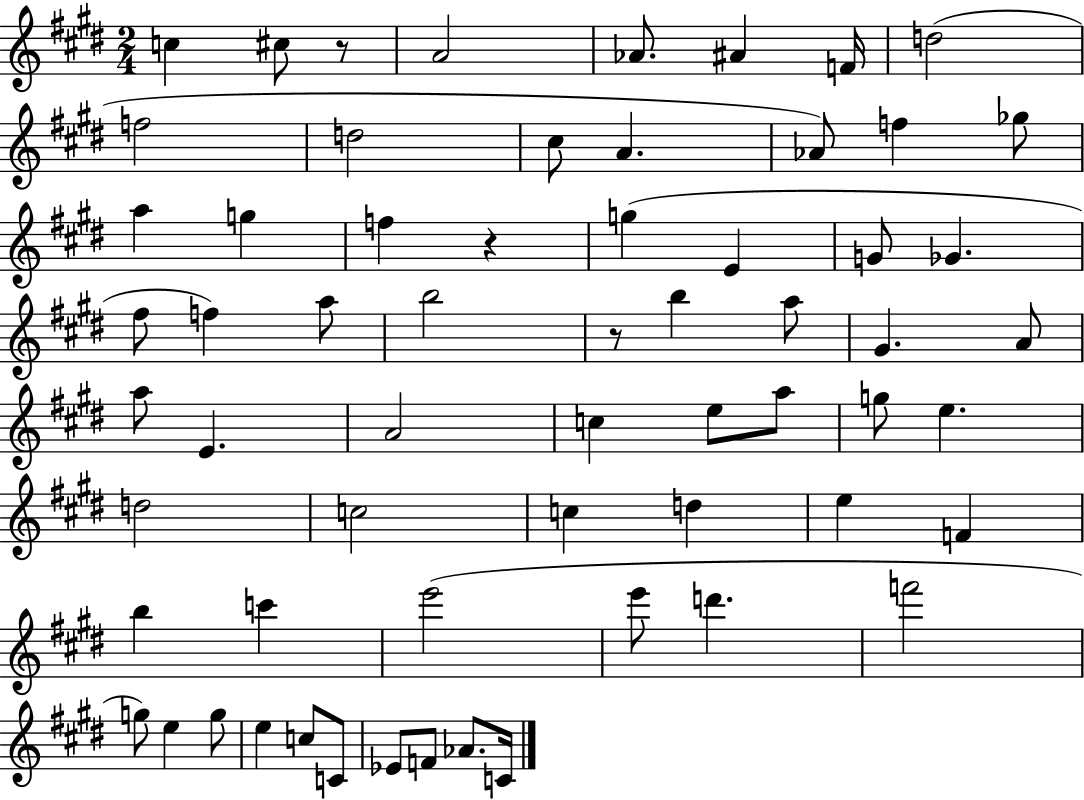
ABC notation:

X:1
T:
M:2/4
L:1/8
K:E
=c2 ^c z | A4 | _A3/2 ^A2 =F/2 | (=d4 |
=f4 | =d4 | c A3 | _A) =f2 _g |
a2 =g2 | =f2 z2 | (=g2 E2 | =G _G3 |
f =f2) a | b4 | z b2 a | G3 A |
a E3 | A4 | =c2 e a | =g e3 |
=d4 | =c4 | =c2 =d2 | e2 =F2 |
b2 =c'2 | (e'4 | e' =d'3 | =f'4 |
=g) e2 =g | e2 =c =C | _E =F _A3/2 =C/2 |]